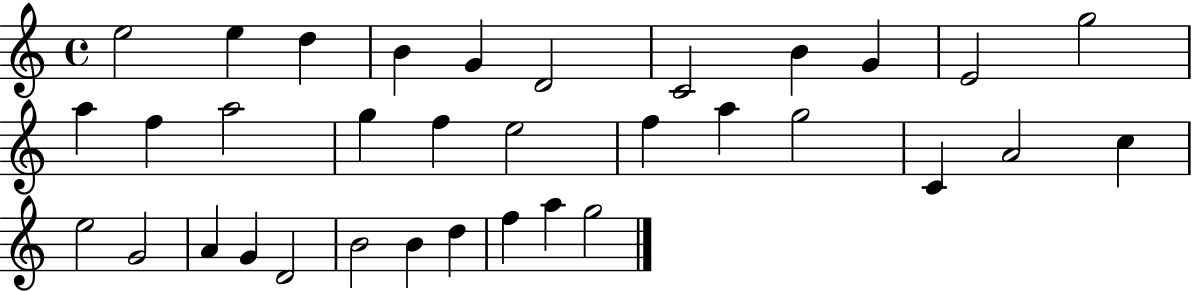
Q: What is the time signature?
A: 4/4